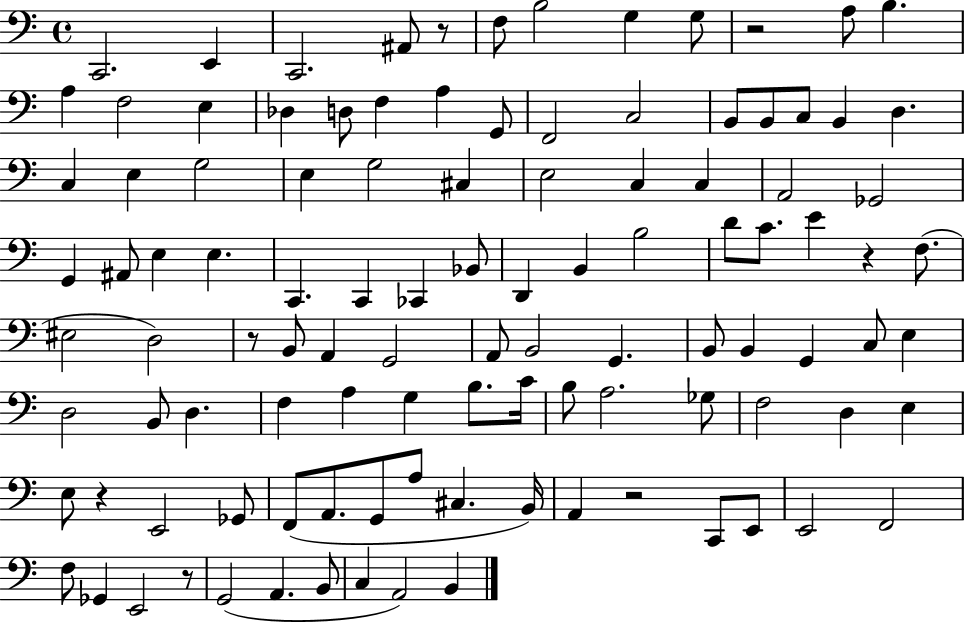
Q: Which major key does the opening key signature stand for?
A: C major